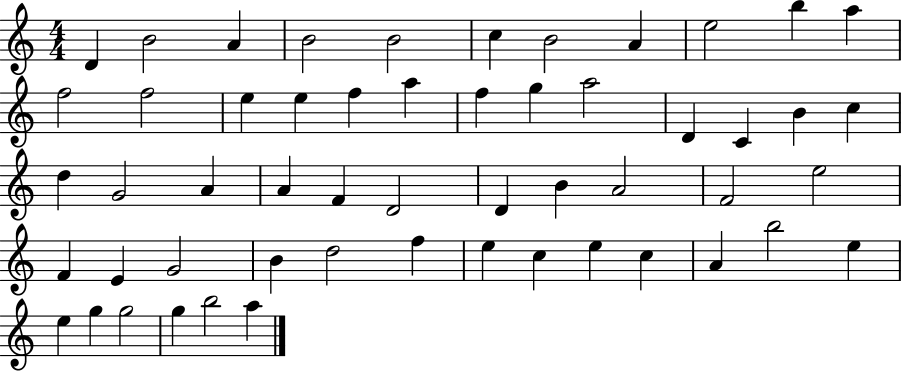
D4/q B4/h A4/q B4/h B4/h C5/q B4/h A4/q E5/h B5/q A5/q F5/h F5/h E5/q E5/q F5/q A5/q F5/q G5/q A5/h D4/q C4/q B4/q C5/q D5/q G4/h A4/q A4/q F4/q D4/h D4/q B4/q A4/h F4/h E5/h F4/q E4/q G4/h B4/q D5/h F5/q E5/q C5/q E5/q C5/q A4/q B5/h E5/q E5/q G5/q G5/h G5/q B5/h A5/q